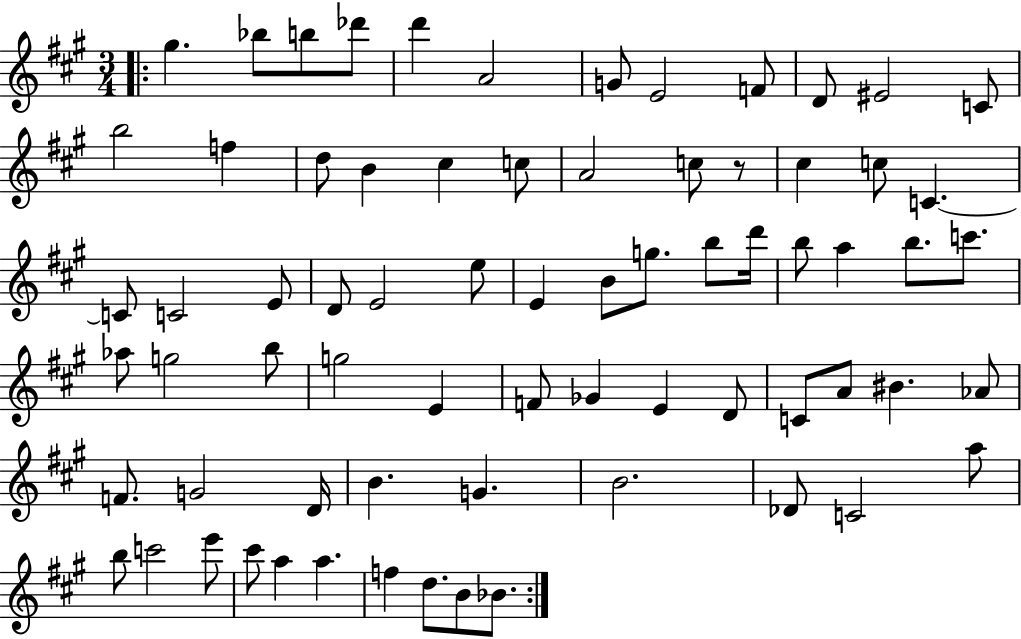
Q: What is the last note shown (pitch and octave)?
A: Bb4